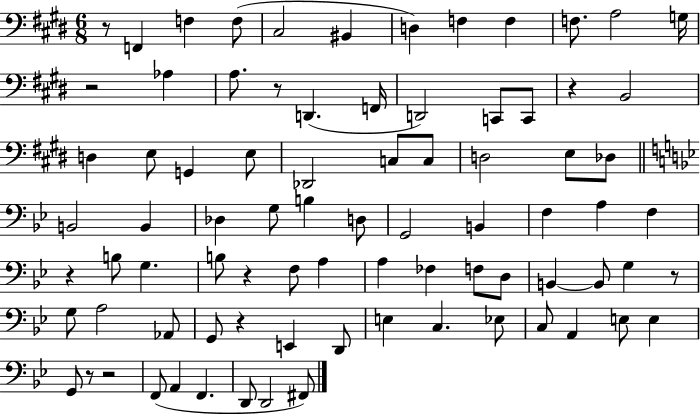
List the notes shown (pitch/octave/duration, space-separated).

R/e F2/q F3/q F3/e C#3/h B#2/q D3/q F3/q F3/q F3/e. A3/h G3/s R/h Ab3/q A3/e. R/e D2/q. F2/s D2/h C2/e C2/e R/q B2/h D3/q E3/e G2/q E3/e Db2/h C3/e C3/e D3/h E3/e Db3/e B2/h B2/q Db3/q G3/e B3/q D3/e G2/h B2/q F3/q A3/q F3/q R/q B3/e G3/q. B3/e R/q F3/e A3/q A3/q Fb3/q F3/e D3/e B2/q B2/e G3/q R/e G3/e A3/h Ab2/e G2/e R/q E2/q D2/e E3/q C3/q. Eb3/e C3/e A2/q E3/e E3/q G2/e R/e R/h F2/e A2/q F2/q. D2/e D2/h F#2/e